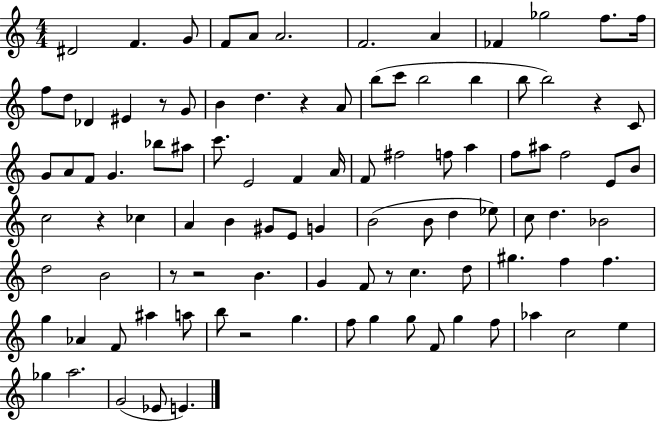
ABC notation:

X:1
T:
M:4/4
L:1/8
K:C
^D4 F3 G | F A A6 | F6 A2 | _F2 _g4 =f3/2 =f/2 |
f d _D2 ^E2 z G | B2 d3 z2 A | (b c' b4 b2 | b b4) z2 C |
G A F G3 _b ^a | c'3/2 E4 F2 A/2 | F ^f4 =f a2 | f ^a f4 E B |
c4 z2 _c2 | A2 B2 ^G E =G2 | (B4 B d2 _e) | c d3 _B4 |
d4 B4 | z z4 B3 | G2 F z c3 d | ^g3 f2 f3 |
g2 _A2 F ^a2 =a | b z4 g3 | f g2 g F g2 f | _a2 c4 e2 |
_g2 a6 | (G4 _E =E3) |]